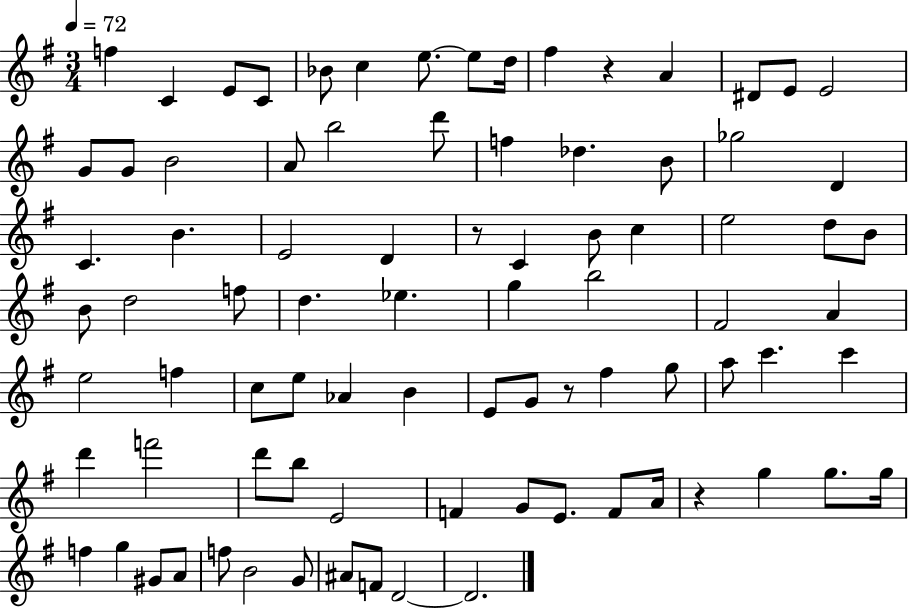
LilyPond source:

{
  \clef treble
  \numericTimeSignature
  \time 3/4
  \key g \major
  \tempo 4 = 72
  f''4 c'4 e'8 c'8 | bes'8 c''4 e''8.~ e''8 d''16 | fis''4 r4 a'4 | dis'8 e'8 e'2 | \break g'8 g'8 b'2 | a'8 b''2 d'''8 | f''4 des''4. b'8 | ges''2 d'4 | \break c'4. b'4. | e'2 d'4 | r8 c'4 b'8 c''4 | e''2 d''8 b'8 | \break b'8 d''2 f''8 | d''4. ees''4. | g''4 b''2 | fis'2 a'4 | \break e''2 f''4 | c''8 e''8 aes'4 b'4 | e'8 g'8 r8 fis''4 g''8 | a''8 c'''4. c'''4 | \break d'''4 f'''2 | d'''8 b''8 e'2 | f'4 g'8 e'8. f'8 a'16 | r4 g''4 g''8. g''16 | \break f''4 g''4 gis'8 a'8 | f''8 b'2 g'8 | ais'8 f'8 d'2~ | d'2. | \break \bar "|."
}